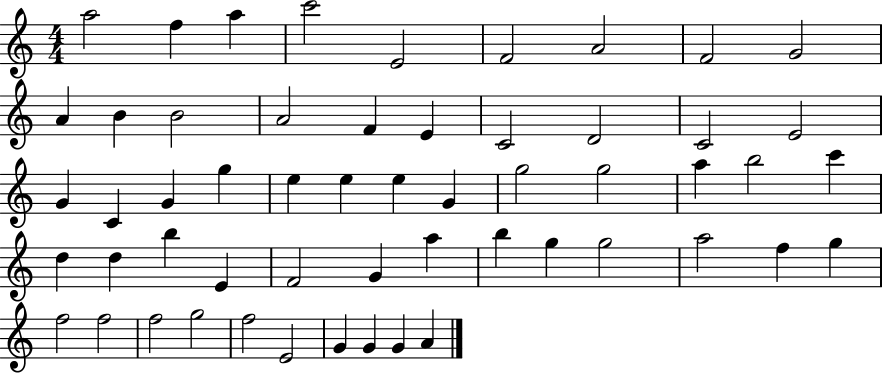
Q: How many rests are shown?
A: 0